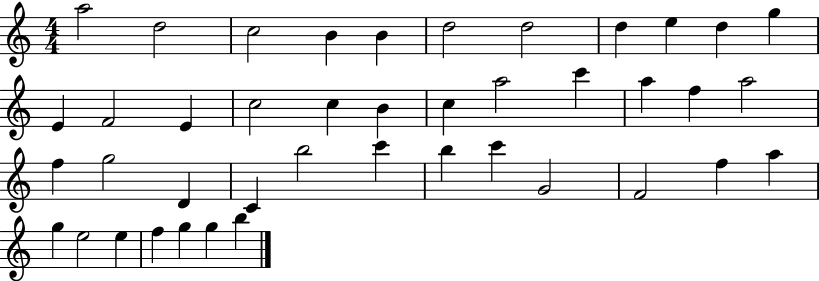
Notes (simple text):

A5/h D5/h C5/h B4/q B4/q D5/h D5/h D5/q E5/q D5/q G5/q E4/q F4/h E4/q C5/h C5/q B4/q C5/q A5/h C6/q A5/q F5/q A5/h F5/q G5/h D4/q C4/q B5/h C6/q B5/q C6/q G4/h F4/h F5/q A5/q G5/q E5/h E5/q F5/q G5/q G5/q B5/q